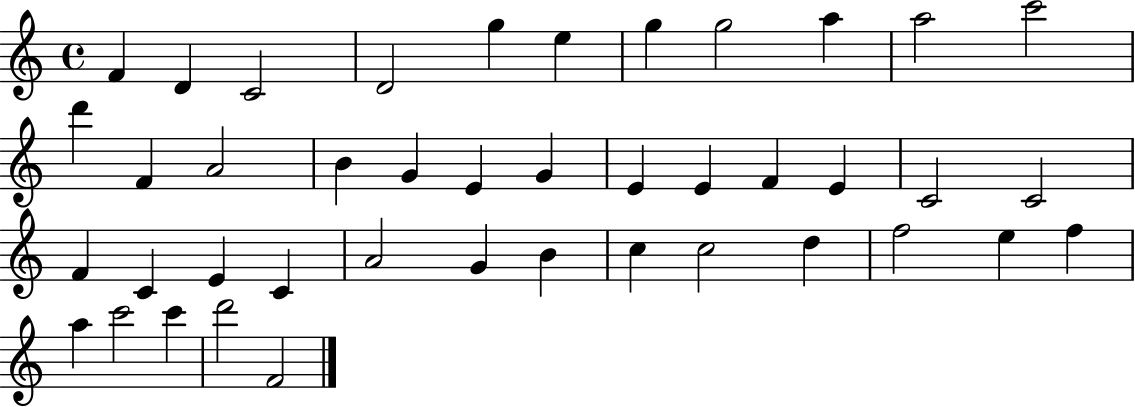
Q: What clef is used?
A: treble